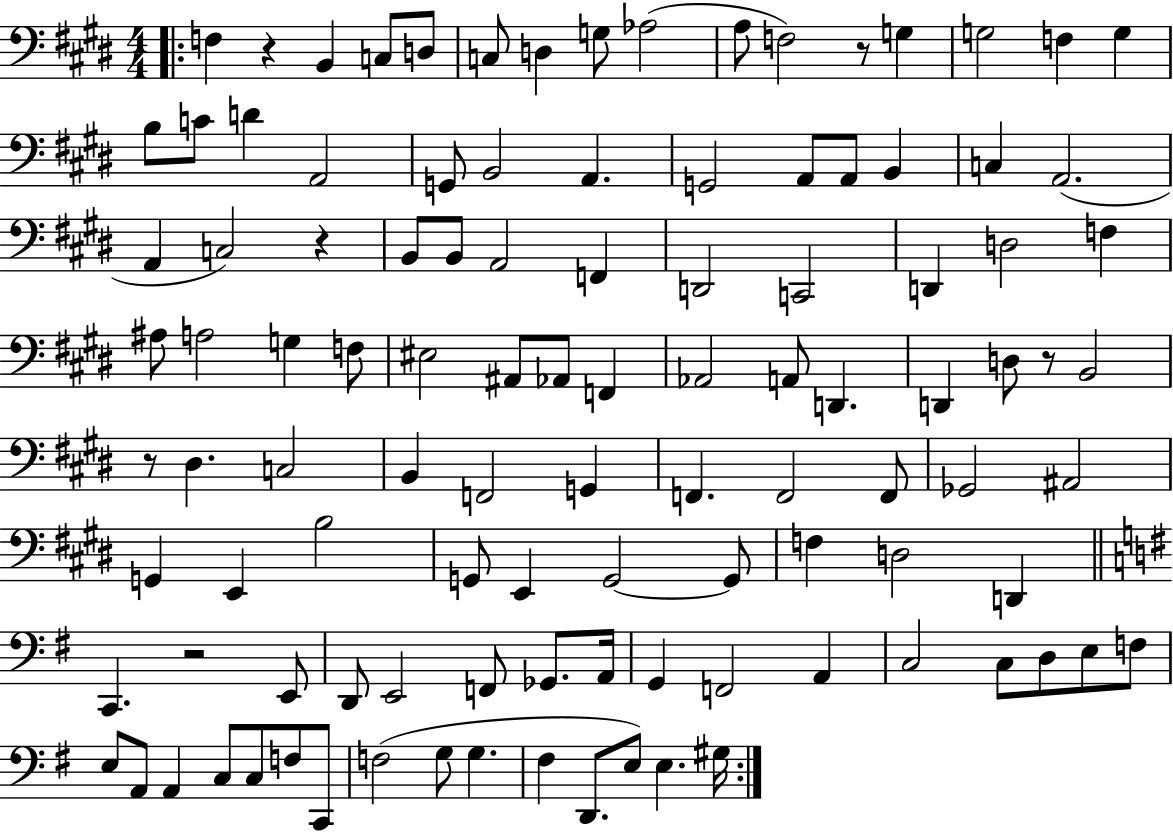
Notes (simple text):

F3/q R/q B2/q C3/e D3/e C3/e D3/q G3/e Ab3/h A3/e F3/h R/e G3/q G3/h F3/q G3/q B3/e C4/e D4/q A2/h G2/e B2/h A2/q. G2/h A2/e A2/e B2/q C3/q A2/h. A2/q C3/h R/q B2/e B2/e A2/h F2/q D2/h C2/h D2/q D3/h F3/q A#3/e A3/h G3/q F3/e E#3/h A#2/e Ab2/e F2/q Ab2/h A2/e D2/q. D2/q D3/e R/e B2/h R/e D#3/q. C3/h B2/q F2/h G2/q F2/q. F2/h F2/e Gb2/h A#2/h G2/q E2/q B3/h G2/e E2/q G2/h G2/e F3/q D3/h D2/q C2/q. R/h E2/e D2/e E2/h F2/e Gb2/e. A2/s G2/q F2/h A2/q C3/h C3/e D3/e E3/e F3/e E3/e A2/e A2/q C3/e C3/e F3/e C2/e F3/h G3/e G3/q. F#3/q D2/e. E3/e E3/q. G#3/s